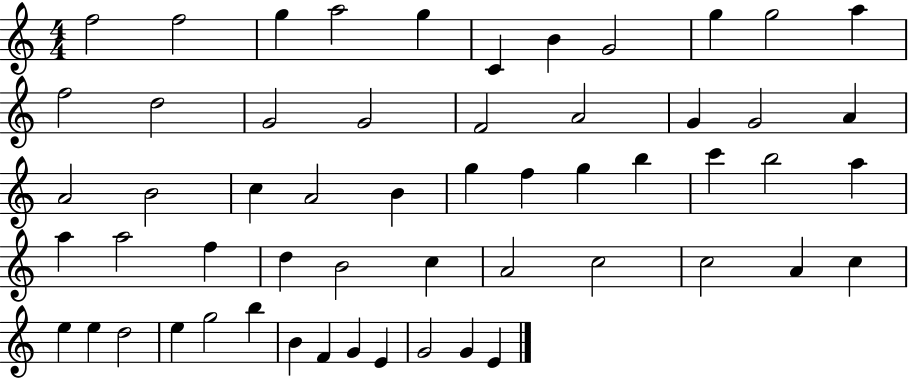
{
  \clef treble
  \numericTimeSignature
  \time 4/4
  \key c \major
  f''2 f''2 | g''4 a''2 g''4 | c'4 b'4 g'2 | g''4 g''2 a''4 | \break f''2 d''2 | g'2 g'2 | f'2 a'2 | g'4 g'2 a'4 | \break a'2 b'2 | c''4 a'2 b'4 | g''4 f''4 g''4 b''4 | c'''4 b''2 a''4 | \break a''4 a''2 f''4 | d''4 b'2 c''4 | a'2 c''2 | c''2 a'4 c''4 | \break e''4 e''4 d''2 | e''4 g''2 b''4 | b'4 f'4 g'4 e'4 | g'2 g'4 e'4 | \break \bar "|."
}